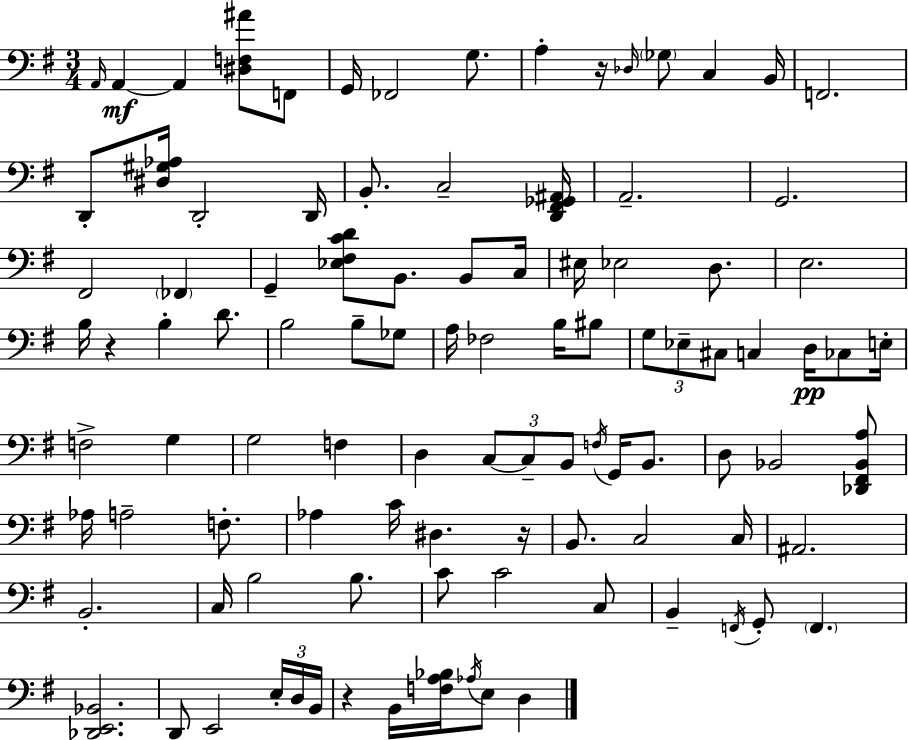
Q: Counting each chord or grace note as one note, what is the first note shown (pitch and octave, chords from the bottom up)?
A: A2